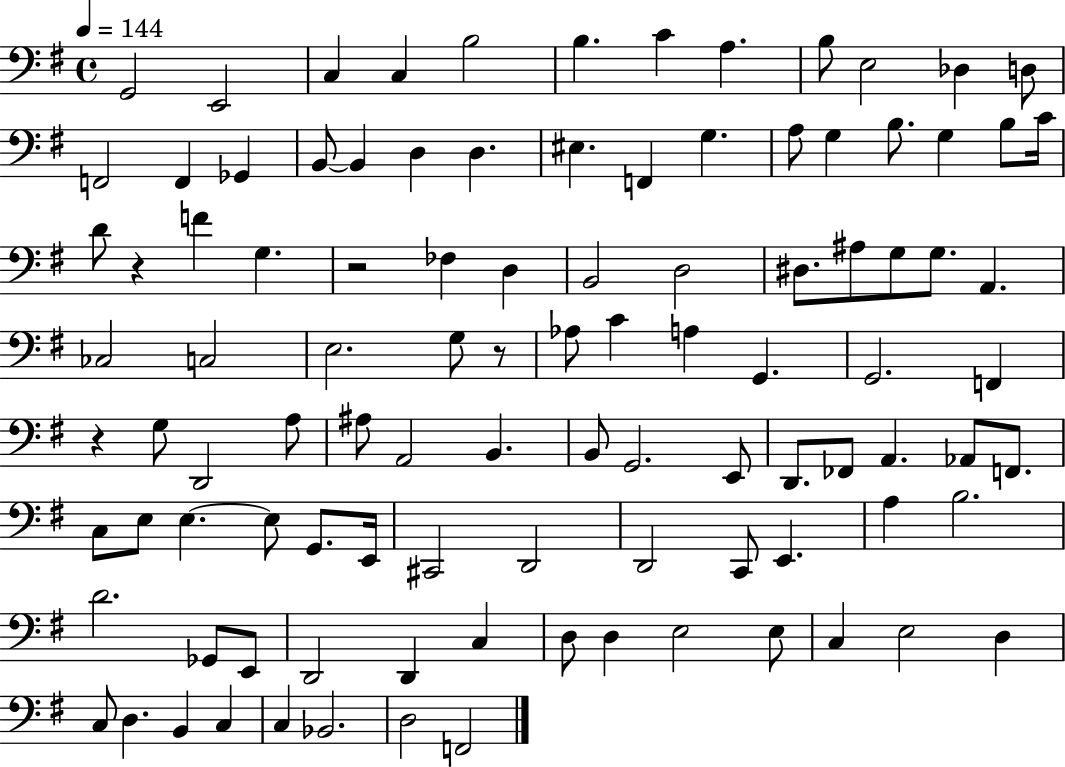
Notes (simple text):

G2/h E2/h C3/q C3/q B3/h B3/q. C4/q A3/q. B3/e E3/h Db3/q D3/e F2/h F2/q Gb2/q B2/e B2/q D3/q D3/q. E#3/q. F2/q G3/q. A3/e G3/q B3/e. G3/q B3/e C4/s D4/e R/q F4/q G3/q. R/h Fb3/q D3/q B2/h D3/h D#3/e. A#3/e G3/e G3/e. A2/q. Cb3/h C3/h E3/h. G3/e R/e Ab3/e C4/q A3/q G2/q. G2/h. F2/q R/q G3/e D2/h A3/e A#3/e A2/h B2/q. B2/e G2/h. E2/e D2/e. Fb2/e A2/q. Ab2/e F2/e. C3/e E3/e E3/q. E3/e G2/e. E2/s C#2/h D2/h D2/h C2/e E2/q. A3/q B3/h. D4/h. Gb2/e E2/e D2/h D2/q C3/q D3/e D3/q E3/h E3/e C3/q E3/h D3/q C3/e D3/q. B2/q C3/q C3/q Bb2/h. D3/h F2/h